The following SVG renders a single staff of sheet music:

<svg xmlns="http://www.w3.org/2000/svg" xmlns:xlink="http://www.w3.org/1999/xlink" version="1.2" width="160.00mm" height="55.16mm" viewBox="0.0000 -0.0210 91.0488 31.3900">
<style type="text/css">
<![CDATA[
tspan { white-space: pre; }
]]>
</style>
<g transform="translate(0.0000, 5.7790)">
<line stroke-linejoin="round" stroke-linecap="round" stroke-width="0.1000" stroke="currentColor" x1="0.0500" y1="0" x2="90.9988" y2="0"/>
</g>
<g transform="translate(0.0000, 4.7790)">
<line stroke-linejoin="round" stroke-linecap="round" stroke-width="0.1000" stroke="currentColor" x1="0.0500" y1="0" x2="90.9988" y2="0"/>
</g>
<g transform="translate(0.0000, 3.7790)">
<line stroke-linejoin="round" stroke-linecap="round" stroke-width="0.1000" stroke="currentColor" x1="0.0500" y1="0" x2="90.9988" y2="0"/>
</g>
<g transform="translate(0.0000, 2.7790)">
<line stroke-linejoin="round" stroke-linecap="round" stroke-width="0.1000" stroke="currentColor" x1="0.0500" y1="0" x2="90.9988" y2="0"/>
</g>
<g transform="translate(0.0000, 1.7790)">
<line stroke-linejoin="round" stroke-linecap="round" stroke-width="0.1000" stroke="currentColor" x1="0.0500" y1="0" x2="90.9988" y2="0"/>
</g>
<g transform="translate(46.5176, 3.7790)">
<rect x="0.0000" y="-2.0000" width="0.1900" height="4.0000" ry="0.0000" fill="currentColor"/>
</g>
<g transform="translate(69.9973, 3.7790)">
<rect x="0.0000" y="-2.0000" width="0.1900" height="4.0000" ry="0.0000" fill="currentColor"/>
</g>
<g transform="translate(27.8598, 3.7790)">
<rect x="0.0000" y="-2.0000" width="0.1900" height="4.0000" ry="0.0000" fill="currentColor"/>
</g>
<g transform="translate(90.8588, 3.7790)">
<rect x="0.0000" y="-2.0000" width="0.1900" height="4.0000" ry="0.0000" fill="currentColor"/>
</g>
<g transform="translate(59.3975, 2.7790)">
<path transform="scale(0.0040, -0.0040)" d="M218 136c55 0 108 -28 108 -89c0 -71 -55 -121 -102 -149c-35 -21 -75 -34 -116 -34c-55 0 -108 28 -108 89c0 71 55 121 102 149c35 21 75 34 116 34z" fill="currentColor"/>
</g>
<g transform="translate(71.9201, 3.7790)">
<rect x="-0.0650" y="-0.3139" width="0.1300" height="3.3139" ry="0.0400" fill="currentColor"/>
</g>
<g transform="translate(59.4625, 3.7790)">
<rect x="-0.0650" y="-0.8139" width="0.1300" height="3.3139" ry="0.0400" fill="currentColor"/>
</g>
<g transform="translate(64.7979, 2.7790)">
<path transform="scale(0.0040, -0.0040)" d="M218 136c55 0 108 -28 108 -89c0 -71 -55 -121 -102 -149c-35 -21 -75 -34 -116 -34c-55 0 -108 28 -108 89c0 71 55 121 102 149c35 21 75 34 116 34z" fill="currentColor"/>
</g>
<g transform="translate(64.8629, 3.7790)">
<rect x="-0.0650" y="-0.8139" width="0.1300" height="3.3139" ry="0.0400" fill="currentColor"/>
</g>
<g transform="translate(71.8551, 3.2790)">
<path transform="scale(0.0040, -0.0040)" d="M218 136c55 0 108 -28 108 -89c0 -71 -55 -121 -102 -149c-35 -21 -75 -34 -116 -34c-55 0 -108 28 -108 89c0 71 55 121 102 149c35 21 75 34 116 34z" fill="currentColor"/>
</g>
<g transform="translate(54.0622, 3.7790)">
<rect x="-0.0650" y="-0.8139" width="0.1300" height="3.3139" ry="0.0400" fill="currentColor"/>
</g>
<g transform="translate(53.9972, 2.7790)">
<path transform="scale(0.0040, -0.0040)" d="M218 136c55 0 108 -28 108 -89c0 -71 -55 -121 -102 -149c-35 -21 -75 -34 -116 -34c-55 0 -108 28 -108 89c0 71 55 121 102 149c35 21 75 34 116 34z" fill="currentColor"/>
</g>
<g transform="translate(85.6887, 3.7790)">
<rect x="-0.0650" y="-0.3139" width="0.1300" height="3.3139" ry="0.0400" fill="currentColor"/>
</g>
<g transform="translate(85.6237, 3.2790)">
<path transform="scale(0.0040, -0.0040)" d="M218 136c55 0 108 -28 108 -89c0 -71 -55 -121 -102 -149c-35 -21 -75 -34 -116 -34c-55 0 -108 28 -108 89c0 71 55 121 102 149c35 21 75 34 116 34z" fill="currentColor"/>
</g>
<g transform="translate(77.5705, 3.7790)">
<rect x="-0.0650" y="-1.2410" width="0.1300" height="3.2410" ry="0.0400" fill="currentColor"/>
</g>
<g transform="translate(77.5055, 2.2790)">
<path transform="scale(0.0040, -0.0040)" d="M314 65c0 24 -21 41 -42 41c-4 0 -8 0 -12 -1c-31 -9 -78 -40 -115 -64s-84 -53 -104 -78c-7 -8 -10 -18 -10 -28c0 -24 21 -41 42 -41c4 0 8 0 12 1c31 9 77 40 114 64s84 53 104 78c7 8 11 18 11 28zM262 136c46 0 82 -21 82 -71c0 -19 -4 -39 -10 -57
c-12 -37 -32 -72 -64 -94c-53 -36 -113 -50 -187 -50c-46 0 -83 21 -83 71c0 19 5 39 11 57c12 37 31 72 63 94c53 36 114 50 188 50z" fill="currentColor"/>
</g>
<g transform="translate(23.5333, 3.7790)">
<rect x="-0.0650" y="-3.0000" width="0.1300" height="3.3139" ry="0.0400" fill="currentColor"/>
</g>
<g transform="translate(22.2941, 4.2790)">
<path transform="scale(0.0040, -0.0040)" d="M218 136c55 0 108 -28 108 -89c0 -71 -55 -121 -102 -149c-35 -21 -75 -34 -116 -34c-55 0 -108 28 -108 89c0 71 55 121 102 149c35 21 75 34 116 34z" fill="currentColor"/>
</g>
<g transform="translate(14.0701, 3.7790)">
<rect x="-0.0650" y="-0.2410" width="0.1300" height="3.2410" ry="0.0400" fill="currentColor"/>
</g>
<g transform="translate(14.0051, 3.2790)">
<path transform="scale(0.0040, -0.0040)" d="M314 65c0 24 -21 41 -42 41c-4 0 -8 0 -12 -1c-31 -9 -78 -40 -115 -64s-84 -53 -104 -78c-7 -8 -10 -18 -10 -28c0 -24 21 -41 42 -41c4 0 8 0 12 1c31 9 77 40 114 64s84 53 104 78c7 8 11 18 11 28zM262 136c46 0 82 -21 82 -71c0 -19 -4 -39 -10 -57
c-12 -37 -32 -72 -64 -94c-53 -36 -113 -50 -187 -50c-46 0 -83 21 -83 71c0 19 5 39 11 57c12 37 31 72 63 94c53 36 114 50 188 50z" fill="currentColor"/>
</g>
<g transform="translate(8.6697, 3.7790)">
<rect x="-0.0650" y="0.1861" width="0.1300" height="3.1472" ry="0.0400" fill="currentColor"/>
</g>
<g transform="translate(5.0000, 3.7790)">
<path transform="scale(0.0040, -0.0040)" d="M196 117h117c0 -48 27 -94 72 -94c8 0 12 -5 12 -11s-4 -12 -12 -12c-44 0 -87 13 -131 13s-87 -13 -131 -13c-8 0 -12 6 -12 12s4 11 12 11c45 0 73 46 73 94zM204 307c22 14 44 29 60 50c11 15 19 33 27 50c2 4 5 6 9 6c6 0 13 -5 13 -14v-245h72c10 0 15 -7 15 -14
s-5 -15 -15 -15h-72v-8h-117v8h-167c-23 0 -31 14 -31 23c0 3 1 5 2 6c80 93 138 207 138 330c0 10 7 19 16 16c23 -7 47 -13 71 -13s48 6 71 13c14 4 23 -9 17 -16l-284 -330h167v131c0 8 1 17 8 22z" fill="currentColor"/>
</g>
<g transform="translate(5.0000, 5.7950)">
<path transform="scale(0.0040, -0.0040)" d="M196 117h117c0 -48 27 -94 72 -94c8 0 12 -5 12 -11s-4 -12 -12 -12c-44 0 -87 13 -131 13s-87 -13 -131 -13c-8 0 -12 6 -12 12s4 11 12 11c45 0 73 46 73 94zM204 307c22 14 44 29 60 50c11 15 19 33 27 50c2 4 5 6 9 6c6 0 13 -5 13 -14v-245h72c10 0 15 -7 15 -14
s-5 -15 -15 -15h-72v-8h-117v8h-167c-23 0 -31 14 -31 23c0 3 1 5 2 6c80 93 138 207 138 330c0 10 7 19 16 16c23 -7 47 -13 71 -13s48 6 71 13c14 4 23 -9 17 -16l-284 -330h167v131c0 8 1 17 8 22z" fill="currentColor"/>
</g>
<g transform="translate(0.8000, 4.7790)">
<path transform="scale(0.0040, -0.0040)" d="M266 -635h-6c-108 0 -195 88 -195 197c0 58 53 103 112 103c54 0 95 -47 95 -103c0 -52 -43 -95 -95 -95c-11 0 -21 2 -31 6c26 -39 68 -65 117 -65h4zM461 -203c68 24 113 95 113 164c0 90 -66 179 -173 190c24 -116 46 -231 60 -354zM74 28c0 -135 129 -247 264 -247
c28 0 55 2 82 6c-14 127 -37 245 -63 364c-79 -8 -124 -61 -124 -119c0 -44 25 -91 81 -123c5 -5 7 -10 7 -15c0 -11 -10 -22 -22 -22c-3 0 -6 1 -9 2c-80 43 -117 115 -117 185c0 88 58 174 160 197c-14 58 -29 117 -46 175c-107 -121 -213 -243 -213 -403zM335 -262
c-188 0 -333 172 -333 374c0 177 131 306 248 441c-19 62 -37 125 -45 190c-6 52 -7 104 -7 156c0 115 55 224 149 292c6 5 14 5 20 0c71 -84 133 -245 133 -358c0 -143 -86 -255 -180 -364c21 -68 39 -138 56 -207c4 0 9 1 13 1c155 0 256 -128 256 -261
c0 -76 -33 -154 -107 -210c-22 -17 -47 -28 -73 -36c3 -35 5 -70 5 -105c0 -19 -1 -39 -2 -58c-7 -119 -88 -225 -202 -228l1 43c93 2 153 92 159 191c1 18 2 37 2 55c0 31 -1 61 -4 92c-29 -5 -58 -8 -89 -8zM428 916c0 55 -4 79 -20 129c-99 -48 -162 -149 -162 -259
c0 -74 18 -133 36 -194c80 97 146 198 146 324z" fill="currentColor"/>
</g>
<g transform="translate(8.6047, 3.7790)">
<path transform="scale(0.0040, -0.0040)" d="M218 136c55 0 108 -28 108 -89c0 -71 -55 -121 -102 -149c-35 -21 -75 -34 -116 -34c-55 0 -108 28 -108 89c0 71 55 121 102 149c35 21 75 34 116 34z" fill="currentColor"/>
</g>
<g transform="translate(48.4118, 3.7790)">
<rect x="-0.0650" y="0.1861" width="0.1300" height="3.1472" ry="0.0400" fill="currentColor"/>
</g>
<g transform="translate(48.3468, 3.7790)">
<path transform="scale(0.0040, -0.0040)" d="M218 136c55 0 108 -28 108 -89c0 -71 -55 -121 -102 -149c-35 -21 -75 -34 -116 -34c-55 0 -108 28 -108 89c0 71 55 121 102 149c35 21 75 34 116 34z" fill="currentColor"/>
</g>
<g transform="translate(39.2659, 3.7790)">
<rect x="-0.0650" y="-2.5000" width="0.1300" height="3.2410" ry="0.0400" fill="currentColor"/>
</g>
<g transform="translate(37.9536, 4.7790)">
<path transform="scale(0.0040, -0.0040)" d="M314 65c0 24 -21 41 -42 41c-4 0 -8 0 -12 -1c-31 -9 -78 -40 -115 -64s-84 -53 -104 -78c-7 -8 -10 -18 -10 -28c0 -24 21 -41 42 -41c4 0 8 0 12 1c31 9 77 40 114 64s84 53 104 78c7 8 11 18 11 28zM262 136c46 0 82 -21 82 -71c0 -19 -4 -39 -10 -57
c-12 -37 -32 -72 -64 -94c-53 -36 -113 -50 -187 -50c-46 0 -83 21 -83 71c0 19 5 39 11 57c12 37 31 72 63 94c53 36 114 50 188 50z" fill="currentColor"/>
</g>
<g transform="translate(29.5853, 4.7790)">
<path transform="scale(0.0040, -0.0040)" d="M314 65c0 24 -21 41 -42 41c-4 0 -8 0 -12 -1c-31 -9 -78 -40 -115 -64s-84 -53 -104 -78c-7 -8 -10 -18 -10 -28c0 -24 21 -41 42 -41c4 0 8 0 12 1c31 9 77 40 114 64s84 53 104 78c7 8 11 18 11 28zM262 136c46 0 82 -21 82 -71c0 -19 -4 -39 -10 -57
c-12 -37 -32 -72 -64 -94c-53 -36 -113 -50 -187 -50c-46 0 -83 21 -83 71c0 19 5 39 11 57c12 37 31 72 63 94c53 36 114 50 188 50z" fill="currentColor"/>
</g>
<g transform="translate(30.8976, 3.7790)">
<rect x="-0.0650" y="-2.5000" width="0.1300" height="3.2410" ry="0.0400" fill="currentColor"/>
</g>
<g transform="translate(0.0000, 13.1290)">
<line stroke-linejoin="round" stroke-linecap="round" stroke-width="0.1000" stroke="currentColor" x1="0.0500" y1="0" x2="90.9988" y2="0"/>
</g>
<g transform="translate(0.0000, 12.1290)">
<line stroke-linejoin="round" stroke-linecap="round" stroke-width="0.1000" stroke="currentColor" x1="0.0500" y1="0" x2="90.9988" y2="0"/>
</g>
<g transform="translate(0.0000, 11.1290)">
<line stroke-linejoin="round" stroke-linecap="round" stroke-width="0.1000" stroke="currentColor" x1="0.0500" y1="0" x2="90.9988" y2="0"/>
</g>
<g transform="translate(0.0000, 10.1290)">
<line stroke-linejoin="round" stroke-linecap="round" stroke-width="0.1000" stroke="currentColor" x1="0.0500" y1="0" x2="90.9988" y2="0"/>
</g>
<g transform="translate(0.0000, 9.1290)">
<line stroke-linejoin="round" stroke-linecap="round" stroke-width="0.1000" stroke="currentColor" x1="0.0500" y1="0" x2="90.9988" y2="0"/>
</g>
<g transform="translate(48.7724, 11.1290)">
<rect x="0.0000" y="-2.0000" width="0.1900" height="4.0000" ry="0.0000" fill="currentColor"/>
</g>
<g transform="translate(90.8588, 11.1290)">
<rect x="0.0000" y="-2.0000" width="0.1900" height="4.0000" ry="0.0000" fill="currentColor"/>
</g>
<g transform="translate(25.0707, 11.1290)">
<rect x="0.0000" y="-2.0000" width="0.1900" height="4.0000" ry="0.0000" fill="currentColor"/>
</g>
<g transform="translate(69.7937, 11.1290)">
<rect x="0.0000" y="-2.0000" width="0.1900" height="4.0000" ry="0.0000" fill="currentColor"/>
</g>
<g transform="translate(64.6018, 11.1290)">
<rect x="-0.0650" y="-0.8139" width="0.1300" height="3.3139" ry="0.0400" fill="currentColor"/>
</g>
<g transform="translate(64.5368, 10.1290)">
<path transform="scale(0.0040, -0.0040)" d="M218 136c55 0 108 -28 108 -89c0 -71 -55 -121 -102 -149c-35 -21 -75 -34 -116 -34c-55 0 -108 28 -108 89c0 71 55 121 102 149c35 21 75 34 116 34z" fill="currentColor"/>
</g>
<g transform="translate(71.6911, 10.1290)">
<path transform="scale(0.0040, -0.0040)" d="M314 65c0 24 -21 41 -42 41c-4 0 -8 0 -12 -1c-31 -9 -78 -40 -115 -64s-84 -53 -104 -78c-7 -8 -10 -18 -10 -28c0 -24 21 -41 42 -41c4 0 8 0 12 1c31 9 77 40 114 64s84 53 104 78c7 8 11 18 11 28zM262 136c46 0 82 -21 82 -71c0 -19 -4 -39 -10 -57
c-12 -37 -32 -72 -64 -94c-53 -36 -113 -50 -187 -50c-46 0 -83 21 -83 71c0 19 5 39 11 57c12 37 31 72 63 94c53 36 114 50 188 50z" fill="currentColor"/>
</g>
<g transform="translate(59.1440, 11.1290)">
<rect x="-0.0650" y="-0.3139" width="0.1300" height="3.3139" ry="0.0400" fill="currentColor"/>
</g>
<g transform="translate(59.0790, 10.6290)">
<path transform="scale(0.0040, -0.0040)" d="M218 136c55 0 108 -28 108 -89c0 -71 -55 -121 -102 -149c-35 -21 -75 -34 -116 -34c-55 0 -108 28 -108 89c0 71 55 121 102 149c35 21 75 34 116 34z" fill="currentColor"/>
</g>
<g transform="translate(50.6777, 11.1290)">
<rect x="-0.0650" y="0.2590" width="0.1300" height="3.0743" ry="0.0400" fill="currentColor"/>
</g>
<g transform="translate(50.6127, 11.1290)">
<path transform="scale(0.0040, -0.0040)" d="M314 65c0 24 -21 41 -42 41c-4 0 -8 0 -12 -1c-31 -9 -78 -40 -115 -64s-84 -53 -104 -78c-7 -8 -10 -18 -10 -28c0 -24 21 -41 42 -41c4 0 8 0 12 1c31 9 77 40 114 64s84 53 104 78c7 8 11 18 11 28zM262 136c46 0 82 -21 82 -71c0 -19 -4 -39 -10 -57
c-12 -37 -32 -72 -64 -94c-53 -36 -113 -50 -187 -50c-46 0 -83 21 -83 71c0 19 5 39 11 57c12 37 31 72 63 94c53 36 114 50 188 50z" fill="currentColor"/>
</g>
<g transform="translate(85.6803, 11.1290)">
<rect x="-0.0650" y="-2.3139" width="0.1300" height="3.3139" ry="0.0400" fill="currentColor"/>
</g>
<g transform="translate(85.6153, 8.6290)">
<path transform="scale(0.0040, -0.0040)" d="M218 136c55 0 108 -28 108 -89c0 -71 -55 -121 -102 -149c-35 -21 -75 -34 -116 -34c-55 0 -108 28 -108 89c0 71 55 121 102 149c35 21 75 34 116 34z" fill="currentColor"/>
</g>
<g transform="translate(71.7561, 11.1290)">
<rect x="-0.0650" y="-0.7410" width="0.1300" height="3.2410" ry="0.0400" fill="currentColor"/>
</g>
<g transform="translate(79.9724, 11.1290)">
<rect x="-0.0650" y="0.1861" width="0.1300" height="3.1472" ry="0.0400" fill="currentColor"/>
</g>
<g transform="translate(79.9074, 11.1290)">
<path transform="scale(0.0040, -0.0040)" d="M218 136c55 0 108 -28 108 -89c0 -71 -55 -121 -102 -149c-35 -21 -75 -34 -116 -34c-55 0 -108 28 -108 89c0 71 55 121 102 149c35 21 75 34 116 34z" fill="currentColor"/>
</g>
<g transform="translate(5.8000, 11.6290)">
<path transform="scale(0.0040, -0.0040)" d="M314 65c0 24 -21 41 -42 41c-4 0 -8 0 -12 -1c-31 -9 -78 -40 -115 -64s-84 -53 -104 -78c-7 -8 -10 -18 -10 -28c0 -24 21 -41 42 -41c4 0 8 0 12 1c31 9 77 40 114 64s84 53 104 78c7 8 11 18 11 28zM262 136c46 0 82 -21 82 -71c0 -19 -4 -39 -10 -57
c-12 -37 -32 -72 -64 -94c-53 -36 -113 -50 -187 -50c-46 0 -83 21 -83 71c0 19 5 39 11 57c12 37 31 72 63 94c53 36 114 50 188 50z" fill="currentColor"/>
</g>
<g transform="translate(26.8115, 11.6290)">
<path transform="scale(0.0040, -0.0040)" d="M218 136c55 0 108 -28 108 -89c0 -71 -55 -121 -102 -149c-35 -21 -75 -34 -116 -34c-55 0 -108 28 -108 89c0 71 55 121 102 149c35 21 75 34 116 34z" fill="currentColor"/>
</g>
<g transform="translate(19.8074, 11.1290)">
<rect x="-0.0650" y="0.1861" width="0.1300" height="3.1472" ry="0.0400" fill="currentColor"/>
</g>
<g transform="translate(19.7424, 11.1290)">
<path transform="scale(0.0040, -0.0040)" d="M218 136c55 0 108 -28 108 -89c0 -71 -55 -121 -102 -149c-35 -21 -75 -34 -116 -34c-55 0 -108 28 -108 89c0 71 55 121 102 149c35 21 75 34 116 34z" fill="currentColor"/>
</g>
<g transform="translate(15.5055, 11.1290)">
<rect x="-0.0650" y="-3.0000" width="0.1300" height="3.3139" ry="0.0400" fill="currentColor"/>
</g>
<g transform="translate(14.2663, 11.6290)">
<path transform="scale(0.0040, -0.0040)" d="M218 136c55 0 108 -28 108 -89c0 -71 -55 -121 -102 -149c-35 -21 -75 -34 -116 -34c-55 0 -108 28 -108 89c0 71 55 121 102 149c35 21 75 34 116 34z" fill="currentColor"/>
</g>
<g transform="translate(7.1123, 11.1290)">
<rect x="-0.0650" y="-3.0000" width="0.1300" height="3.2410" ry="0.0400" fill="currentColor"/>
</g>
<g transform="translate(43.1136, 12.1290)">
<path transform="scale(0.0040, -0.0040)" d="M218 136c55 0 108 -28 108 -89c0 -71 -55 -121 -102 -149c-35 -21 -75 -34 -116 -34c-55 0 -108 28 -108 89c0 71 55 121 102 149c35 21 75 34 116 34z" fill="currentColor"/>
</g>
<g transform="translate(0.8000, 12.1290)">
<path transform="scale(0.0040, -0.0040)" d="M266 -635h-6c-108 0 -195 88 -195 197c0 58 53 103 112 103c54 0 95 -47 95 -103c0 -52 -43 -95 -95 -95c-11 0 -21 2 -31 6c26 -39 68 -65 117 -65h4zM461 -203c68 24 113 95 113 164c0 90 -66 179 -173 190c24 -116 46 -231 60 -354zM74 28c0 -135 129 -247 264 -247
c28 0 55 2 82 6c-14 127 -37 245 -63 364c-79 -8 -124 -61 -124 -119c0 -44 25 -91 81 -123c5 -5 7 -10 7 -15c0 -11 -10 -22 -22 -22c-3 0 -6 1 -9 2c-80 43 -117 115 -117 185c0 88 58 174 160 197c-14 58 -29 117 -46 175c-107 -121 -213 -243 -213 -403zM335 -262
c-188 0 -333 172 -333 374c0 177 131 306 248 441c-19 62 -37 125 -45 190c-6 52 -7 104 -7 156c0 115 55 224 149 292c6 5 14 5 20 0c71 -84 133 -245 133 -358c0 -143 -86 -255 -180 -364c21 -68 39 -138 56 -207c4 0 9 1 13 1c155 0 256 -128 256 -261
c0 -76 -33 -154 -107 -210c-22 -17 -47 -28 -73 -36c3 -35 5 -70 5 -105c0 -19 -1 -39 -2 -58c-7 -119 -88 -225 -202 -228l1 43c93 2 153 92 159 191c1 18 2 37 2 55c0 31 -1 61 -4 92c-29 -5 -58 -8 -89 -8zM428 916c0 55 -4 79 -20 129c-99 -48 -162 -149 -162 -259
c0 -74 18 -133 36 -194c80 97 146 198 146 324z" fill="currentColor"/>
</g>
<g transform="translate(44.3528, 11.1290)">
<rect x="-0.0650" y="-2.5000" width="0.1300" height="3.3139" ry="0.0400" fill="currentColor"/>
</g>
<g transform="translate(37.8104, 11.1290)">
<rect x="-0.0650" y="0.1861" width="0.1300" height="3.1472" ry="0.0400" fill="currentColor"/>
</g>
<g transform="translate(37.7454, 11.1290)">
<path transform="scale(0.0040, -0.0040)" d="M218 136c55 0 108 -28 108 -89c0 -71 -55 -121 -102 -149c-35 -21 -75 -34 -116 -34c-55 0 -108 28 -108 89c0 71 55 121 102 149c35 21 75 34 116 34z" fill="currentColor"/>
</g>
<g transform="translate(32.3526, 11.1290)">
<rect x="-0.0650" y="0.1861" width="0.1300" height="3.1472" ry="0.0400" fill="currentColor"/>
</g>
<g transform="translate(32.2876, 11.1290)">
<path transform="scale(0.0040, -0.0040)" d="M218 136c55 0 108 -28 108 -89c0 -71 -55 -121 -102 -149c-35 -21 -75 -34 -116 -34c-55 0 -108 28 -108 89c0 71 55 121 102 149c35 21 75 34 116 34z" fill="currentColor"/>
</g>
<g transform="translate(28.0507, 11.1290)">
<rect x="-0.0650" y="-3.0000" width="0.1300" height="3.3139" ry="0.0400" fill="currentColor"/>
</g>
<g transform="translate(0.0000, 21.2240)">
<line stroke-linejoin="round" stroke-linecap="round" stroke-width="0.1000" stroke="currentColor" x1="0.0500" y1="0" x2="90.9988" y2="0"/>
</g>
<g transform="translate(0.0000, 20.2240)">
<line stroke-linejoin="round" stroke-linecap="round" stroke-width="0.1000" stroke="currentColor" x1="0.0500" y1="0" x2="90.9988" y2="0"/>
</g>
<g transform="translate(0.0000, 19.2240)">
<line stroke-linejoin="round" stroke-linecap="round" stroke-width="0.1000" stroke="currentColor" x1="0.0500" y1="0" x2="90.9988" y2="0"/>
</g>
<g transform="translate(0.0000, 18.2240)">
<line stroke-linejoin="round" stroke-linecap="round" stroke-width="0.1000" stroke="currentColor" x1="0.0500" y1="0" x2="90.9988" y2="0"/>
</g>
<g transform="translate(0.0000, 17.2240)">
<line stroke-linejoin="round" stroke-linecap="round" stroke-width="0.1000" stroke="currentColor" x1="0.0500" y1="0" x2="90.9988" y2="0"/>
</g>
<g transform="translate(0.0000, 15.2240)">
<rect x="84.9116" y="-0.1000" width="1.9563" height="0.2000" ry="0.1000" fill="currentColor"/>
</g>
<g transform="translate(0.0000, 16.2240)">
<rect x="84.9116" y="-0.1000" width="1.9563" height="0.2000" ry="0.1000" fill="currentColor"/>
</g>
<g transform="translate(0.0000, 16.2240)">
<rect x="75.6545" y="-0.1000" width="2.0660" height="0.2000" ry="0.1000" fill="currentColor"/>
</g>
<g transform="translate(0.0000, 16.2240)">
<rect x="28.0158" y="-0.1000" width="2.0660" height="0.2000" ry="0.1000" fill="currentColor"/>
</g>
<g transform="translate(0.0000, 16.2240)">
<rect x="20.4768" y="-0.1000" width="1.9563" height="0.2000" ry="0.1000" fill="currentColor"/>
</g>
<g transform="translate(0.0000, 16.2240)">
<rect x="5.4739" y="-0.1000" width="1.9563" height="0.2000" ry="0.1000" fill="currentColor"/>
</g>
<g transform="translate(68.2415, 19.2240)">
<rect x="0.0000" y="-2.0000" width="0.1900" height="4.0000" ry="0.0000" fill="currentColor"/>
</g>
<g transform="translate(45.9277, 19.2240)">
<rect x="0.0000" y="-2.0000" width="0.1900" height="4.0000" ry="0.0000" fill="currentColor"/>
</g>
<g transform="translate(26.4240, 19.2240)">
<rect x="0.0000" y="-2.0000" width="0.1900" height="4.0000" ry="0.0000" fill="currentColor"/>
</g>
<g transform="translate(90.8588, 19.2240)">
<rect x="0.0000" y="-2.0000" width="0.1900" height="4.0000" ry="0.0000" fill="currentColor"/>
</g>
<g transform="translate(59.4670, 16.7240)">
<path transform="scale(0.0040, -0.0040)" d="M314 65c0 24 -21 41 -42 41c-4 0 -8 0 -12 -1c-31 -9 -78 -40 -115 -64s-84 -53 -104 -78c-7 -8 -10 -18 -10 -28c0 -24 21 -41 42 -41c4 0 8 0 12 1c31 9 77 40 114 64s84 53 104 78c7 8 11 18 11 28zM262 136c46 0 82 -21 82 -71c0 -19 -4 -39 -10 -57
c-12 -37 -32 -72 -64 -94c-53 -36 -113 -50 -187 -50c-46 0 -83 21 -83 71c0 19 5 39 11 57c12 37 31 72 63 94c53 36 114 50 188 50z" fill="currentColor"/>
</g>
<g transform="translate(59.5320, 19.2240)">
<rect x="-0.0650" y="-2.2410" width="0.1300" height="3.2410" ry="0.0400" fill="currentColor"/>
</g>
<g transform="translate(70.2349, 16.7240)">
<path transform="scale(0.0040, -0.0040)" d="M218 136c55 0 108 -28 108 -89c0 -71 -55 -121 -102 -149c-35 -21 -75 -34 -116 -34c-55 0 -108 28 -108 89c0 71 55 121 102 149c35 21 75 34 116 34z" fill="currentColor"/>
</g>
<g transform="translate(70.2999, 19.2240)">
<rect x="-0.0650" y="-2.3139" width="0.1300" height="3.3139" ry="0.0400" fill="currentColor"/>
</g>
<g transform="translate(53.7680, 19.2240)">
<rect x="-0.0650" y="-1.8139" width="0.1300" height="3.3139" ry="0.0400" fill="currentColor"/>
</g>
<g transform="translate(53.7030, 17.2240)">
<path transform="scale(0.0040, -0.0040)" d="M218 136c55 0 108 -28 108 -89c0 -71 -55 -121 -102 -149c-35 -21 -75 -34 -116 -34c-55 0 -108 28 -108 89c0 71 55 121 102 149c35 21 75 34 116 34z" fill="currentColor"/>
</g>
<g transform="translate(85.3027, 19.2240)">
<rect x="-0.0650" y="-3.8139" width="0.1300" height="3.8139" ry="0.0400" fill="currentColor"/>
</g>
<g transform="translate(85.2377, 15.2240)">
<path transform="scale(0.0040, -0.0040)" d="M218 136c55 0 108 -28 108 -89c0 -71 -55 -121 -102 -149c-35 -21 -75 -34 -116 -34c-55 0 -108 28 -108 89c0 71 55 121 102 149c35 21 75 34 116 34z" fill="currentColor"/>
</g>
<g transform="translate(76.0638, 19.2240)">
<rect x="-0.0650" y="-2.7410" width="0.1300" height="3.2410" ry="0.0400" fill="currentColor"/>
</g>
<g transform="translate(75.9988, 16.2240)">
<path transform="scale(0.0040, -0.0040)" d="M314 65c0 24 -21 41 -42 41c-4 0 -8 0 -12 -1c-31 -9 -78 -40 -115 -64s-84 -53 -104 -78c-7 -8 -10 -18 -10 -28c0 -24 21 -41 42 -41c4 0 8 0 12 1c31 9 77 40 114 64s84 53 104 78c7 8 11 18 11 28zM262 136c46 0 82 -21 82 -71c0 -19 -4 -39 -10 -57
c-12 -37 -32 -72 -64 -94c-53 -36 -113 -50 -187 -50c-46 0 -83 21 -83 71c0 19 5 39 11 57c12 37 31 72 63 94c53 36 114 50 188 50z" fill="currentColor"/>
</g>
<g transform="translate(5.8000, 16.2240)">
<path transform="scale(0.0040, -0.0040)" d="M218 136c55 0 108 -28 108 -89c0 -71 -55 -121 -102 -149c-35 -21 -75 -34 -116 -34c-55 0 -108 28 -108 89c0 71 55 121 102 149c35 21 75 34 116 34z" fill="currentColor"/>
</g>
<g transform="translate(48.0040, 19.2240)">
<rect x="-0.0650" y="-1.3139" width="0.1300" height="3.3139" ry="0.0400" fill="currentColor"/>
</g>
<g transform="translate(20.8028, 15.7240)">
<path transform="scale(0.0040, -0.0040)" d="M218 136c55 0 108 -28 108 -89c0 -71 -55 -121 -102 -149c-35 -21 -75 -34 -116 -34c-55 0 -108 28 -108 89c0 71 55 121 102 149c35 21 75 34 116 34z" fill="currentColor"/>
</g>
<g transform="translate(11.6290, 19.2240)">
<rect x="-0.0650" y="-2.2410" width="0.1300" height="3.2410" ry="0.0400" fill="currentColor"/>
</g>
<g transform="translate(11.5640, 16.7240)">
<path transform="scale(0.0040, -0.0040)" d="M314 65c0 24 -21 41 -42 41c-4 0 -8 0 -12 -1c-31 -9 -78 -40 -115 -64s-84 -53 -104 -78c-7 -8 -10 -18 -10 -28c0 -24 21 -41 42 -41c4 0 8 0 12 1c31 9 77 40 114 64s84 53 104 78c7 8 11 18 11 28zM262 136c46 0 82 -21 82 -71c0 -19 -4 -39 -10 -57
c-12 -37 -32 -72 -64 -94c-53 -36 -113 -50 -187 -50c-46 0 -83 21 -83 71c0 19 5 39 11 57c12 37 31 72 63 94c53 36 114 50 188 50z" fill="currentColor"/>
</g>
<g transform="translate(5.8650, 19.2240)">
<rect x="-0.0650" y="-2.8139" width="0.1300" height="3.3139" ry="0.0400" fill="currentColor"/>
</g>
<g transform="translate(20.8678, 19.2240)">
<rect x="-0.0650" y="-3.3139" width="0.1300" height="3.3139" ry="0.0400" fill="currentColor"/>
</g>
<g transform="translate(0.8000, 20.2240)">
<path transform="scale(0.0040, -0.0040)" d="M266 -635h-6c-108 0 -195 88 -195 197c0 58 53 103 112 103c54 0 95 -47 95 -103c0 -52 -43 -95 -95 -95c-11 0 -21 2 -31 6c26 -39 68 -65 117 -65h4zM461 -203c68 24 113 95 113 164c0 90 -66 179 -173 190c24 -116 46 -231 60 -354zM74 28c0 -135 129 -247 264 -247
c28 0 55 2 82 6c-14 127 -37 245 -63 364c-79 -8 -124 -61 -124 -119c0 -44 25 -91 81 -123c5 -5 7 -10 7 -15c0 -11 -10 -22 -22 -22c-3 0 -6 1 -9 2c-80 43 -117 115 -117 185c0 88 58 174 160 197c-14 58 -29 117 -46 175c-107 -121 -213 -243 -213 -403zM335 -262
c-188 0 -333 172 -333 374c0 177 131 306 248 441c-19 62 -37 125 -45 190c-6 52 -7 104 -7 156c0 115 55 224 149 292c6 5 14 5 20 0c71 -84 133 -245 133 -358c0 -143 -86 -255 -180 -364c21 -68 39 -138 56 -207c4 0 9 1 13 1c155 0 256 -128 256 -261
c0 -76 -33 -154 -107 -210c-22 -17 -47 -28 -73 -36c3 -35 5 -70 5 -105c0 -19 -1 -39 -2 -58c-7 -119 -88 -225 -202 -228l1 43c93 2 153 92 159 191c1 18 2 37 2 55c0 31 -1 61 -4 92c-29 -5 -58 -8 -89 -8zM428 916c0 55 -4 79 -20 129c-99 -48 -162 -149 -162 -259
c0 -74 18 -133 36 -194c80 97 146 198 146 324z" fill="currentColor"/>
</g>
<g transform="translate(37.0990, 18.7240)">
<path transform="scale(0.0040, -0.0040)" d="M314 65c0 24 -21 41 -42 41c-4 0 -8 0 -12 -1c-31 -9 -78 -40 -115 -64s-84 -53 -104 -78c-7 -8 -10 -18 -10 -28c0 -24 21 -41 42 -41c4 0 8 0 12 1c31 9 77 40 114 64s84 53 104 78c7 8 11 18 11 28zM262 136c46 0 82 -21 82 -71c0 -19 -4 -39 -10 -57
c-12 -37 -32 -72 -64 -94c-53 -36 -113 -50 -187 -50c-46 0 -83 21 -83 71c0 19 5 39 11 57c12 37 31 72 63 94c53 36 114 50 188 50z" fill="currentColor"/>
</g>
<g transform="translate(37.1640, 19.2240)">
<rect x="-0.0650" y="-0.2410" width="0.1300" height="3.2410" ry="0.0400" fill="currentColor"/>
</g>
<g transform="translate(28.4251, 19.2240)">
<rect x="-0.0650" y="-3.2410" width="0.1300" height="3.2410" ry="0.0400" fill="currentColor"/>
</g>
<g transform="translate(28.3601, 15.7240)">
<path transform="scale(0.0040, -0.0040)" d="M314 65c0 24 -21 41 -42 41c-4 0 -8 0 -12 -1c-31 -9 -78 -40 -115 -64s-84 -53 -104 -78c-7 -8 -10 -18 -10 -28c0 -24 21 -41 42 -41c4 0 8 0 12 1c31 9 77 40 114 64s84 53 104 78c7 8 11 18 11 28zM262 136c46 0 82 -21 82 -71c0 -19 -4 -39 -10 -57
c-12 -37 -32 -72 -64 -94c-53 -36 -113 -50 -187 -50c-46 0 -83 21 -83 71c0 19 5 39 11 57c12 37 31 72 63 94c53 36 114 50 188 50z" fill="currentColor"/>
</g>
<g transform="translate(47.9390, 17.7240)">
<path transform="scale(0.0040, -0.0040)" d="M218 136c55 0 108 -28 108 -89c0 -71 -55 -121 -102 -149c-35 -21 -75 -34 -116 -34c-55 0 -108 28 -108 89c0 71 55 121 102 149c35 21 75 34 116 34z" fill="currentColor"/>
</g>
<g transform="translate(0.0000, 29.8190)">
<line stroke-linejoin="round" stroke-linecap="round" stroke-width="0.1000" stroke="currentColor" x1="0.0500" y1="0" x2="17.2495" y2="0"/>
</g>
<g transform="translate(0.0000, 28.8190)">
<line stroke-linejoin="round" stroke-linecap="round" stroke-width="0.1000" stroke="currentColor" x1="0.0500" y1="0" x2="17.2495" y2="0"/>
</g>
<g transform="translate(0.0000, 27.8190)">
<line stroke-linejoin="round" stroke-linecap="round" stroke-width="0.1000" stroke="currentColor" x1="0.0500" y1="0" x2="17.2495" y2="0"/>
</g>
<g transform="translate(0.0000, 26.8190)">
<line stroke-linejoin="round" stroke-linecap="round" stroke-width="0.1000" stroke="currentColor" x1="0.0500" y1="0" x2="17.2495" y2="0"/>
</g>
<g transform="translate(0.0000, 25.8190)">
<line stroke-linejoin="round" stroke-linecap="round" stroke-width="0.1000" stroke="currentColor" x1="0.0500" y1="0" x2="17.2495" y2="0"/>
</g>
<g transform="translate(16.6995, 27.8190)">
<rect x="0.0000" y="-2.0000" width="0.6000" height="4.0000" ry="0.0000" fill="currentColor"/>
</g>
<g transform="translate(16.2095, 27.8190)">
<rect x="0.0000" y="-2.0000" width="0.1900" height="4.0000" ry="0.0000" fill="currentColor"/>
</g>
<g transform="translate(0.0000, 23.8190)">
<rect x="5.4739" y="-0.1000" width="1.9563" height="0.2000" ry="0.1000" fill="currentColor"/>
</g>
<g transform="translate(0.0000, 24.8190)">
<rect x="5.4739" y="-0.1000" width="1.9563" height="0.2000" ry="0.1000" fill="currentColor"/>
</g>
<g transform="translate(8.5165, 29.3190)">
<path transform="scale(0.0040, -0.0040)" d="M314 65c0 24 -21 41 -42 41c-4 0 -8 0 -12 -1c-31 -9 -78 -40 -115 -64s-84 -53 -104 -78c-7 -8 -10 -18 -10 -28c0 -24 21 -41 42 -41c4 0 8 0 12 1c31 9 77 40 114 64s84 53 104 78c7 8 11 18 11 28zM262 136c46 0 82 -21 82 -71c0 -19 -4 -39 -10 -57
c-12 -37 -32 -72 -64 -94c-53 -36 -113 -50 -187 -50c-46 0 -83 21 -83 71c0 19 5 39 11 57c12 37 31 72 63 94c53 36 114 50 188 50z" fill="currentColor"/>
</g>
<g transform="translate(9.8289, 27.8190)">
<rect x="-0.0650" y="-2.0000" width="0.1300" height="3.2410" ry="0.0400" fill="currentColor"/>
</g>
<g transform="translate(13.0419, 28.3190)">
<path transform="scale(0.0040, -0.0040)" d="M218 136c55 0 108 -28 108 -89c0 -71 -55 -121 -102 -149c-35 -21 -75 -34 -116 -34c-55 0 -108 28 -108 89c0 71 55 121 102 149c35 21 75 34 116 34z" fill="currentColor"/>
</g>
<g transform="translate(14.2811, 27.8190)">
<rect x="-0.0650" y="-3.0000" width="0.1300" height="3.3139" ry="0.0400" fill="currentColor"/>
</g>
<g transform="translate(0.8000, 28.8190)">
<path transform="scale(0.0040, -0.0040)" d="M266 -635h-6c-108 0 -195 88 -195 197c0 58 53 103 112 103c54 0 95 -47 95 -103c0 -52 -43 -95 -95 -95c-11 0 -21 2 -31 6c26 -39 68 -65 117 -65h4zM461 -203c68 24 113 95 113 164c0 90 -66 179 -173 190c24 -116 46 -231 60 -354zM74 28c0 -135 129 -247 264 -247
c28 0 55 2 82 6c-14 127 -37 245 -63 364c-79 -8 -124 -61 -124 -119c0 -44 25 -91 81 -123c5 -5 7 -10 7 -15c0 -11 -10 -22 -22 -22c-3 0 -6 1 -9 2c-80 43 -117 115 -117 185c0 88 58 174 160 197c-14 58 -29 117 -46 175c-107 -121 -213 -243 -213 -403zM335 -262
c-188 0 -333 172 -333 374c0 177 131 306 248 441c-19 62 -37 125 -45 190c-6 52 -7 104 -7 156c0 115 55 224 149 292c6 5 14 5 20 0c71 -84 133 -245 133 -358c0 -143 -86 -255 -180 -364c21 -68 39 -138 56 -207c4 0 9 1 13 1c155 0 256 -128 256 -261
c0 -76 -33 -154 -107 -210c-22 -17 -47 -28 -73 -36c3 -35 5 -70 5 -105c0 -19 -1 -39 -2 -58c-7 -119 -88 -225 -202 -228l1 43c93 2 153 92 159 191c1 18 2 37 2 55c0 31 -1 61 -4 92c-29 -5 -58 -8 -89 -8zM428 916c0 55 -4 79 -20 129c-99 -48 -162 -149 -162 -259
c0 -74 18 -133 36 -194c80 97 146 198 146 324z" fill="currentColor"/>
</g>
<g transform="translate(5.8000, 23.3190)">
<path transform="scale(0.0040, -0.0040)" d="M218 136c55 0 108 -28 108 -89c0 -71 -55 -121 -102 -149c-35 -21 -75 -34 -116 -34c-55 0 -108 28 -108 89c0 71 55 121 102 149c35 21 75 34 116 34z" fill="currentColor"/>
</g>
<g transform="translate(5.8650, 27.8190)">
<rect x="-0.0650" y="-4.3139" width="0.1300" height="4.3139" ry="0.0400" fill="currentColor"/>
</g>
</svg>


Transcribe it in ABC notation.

X:1
T:
M:4/4
L:1/8
K:C
B2 c4 A2 | G4 G4 | B2 d2 d2 d2 | c2 e4 c2 |
A4 A2 B2 | A2 B2 B2 G2 | B4 c2 d2 | d4 B2 g2 |
a2 g4 b2 | b4 c4 | e2 f2 g4 | g2 a4 c'2 |
d'2 F4 A2 |]